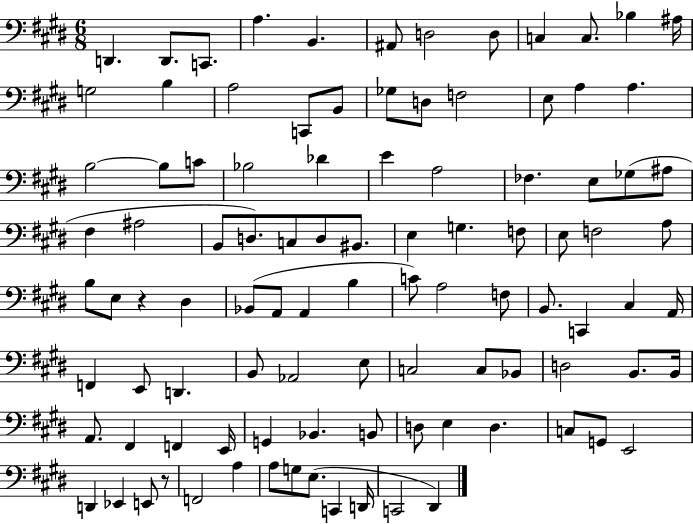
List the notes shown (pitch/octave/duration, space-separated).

D2/q. D2/e. C2/e. A3/q. B2/q. A#2/e D3/h D3/e C3/q C3/e. Bb3/q A#3/s G3/h B3/q A3/h C2/e B2/e Gb3/e D3/e F3/h E3/e A3/q A3/q. B3/h B3/e C4/e Bb3/h Db4/q E4/q A3/h Fb3/q. E3/e Gb3/e A#3/e F#3/q A#3/h B2/e D3/e. C3/e D3/e B#2/e. E3/q G3/q. F3/e E3/e F3/h A3/e B3/e E3/e R/q D#3/q Bb2/e A2/e A2/q B3/q C4/e A3/h F3/e B2/e. C2/q C#3/q A2/s F2/q E2/e D2/q. B2/e Ab2/h E3/e C3/h C3/e Bb2/e D3/h B2/e. B2/s A2/e. F#2/q F2/q E2/s G2/q Bb2/q. B2/e D3/e E3/q D3/q. C3/e G2/e E2/h D2/q Eb2/q E2/e R/e F2/h A3/q A3/e G3/e E3/e. C2/q D2/s C2/h D#2/q